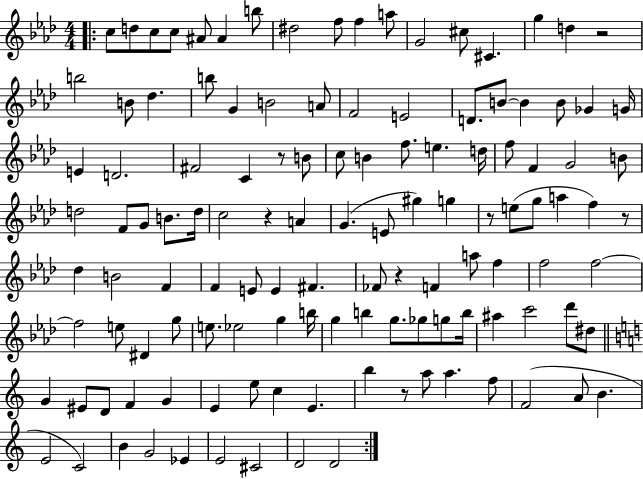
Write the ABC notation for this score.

X:1
T:
M:4/4
L:1/8
K:Ab
|: c =d c c ^A ^A2 =b | ^d4 f f2 =a | G4 ^c ^C3 | g2 =d2 z4 |
=b4 =B d3 | =b G2 =B4 =A | F4 =E4 | =D3/2 =B- =B2 =B _G2 =G/2 |
=E2 =D6 | ^F4 C2 z =B | c =B2 f3/2 =e3 =d/2 | f F2 G4 =B |
=d4 F G =B3/2 =d/2 | c4 z2 =A2 | (G3 =E ^g2) =g2 | z (=e g =a2 f2) z |
d2 =B4 F2 | F2 =E =E2 ^F3 | _F z2 =F2 =a =f2 | f4 f4- |
f4 =e ^D2 g | =e3/2 _e4 g2 =b/2 | g2 =b2 g3/2 _g =g =b/2 | ^a2 c'4 d' ^d ||
K:C
G2 ^E D F2 G2 | E2 e c2 E3 | b2 z a a3 f | (F4 A B3 |
E4 C4) | B2 G4 _E2 | E4 ^C4 | D4 D4 :|